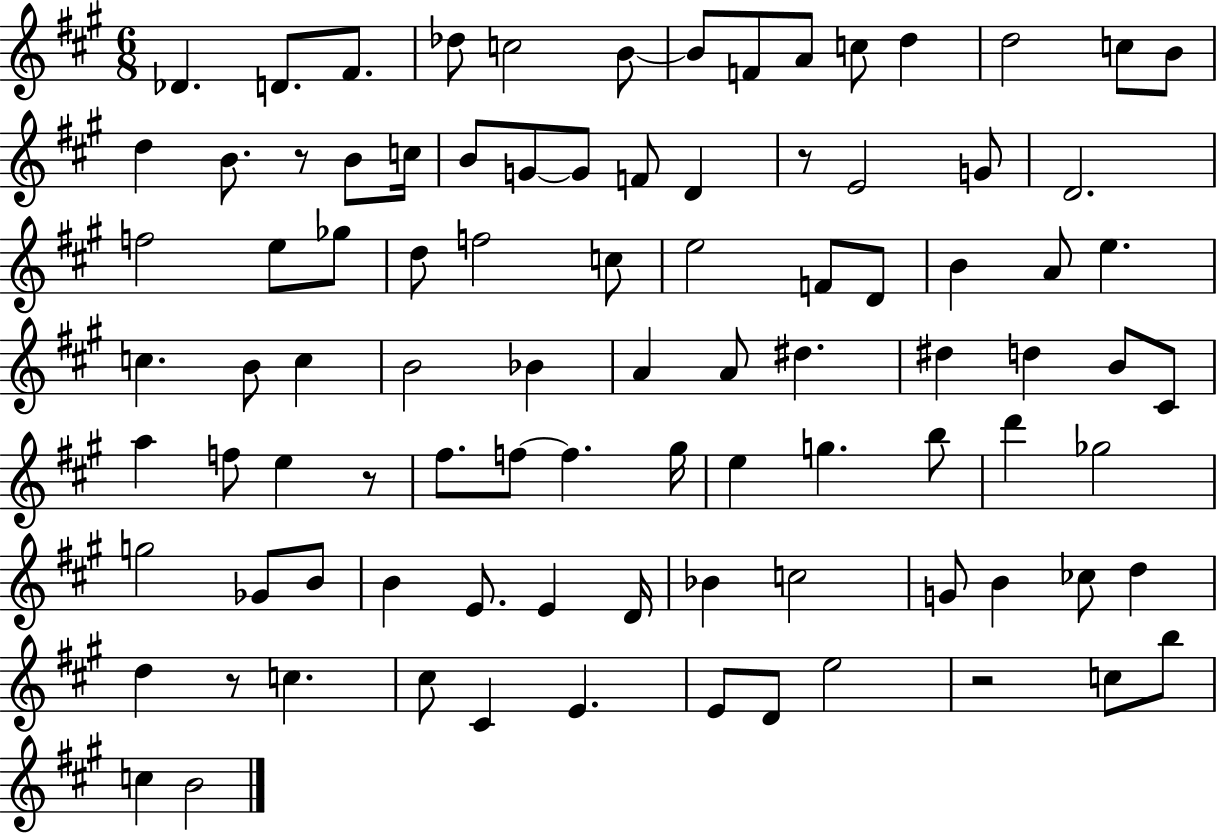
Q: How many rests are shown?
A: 5